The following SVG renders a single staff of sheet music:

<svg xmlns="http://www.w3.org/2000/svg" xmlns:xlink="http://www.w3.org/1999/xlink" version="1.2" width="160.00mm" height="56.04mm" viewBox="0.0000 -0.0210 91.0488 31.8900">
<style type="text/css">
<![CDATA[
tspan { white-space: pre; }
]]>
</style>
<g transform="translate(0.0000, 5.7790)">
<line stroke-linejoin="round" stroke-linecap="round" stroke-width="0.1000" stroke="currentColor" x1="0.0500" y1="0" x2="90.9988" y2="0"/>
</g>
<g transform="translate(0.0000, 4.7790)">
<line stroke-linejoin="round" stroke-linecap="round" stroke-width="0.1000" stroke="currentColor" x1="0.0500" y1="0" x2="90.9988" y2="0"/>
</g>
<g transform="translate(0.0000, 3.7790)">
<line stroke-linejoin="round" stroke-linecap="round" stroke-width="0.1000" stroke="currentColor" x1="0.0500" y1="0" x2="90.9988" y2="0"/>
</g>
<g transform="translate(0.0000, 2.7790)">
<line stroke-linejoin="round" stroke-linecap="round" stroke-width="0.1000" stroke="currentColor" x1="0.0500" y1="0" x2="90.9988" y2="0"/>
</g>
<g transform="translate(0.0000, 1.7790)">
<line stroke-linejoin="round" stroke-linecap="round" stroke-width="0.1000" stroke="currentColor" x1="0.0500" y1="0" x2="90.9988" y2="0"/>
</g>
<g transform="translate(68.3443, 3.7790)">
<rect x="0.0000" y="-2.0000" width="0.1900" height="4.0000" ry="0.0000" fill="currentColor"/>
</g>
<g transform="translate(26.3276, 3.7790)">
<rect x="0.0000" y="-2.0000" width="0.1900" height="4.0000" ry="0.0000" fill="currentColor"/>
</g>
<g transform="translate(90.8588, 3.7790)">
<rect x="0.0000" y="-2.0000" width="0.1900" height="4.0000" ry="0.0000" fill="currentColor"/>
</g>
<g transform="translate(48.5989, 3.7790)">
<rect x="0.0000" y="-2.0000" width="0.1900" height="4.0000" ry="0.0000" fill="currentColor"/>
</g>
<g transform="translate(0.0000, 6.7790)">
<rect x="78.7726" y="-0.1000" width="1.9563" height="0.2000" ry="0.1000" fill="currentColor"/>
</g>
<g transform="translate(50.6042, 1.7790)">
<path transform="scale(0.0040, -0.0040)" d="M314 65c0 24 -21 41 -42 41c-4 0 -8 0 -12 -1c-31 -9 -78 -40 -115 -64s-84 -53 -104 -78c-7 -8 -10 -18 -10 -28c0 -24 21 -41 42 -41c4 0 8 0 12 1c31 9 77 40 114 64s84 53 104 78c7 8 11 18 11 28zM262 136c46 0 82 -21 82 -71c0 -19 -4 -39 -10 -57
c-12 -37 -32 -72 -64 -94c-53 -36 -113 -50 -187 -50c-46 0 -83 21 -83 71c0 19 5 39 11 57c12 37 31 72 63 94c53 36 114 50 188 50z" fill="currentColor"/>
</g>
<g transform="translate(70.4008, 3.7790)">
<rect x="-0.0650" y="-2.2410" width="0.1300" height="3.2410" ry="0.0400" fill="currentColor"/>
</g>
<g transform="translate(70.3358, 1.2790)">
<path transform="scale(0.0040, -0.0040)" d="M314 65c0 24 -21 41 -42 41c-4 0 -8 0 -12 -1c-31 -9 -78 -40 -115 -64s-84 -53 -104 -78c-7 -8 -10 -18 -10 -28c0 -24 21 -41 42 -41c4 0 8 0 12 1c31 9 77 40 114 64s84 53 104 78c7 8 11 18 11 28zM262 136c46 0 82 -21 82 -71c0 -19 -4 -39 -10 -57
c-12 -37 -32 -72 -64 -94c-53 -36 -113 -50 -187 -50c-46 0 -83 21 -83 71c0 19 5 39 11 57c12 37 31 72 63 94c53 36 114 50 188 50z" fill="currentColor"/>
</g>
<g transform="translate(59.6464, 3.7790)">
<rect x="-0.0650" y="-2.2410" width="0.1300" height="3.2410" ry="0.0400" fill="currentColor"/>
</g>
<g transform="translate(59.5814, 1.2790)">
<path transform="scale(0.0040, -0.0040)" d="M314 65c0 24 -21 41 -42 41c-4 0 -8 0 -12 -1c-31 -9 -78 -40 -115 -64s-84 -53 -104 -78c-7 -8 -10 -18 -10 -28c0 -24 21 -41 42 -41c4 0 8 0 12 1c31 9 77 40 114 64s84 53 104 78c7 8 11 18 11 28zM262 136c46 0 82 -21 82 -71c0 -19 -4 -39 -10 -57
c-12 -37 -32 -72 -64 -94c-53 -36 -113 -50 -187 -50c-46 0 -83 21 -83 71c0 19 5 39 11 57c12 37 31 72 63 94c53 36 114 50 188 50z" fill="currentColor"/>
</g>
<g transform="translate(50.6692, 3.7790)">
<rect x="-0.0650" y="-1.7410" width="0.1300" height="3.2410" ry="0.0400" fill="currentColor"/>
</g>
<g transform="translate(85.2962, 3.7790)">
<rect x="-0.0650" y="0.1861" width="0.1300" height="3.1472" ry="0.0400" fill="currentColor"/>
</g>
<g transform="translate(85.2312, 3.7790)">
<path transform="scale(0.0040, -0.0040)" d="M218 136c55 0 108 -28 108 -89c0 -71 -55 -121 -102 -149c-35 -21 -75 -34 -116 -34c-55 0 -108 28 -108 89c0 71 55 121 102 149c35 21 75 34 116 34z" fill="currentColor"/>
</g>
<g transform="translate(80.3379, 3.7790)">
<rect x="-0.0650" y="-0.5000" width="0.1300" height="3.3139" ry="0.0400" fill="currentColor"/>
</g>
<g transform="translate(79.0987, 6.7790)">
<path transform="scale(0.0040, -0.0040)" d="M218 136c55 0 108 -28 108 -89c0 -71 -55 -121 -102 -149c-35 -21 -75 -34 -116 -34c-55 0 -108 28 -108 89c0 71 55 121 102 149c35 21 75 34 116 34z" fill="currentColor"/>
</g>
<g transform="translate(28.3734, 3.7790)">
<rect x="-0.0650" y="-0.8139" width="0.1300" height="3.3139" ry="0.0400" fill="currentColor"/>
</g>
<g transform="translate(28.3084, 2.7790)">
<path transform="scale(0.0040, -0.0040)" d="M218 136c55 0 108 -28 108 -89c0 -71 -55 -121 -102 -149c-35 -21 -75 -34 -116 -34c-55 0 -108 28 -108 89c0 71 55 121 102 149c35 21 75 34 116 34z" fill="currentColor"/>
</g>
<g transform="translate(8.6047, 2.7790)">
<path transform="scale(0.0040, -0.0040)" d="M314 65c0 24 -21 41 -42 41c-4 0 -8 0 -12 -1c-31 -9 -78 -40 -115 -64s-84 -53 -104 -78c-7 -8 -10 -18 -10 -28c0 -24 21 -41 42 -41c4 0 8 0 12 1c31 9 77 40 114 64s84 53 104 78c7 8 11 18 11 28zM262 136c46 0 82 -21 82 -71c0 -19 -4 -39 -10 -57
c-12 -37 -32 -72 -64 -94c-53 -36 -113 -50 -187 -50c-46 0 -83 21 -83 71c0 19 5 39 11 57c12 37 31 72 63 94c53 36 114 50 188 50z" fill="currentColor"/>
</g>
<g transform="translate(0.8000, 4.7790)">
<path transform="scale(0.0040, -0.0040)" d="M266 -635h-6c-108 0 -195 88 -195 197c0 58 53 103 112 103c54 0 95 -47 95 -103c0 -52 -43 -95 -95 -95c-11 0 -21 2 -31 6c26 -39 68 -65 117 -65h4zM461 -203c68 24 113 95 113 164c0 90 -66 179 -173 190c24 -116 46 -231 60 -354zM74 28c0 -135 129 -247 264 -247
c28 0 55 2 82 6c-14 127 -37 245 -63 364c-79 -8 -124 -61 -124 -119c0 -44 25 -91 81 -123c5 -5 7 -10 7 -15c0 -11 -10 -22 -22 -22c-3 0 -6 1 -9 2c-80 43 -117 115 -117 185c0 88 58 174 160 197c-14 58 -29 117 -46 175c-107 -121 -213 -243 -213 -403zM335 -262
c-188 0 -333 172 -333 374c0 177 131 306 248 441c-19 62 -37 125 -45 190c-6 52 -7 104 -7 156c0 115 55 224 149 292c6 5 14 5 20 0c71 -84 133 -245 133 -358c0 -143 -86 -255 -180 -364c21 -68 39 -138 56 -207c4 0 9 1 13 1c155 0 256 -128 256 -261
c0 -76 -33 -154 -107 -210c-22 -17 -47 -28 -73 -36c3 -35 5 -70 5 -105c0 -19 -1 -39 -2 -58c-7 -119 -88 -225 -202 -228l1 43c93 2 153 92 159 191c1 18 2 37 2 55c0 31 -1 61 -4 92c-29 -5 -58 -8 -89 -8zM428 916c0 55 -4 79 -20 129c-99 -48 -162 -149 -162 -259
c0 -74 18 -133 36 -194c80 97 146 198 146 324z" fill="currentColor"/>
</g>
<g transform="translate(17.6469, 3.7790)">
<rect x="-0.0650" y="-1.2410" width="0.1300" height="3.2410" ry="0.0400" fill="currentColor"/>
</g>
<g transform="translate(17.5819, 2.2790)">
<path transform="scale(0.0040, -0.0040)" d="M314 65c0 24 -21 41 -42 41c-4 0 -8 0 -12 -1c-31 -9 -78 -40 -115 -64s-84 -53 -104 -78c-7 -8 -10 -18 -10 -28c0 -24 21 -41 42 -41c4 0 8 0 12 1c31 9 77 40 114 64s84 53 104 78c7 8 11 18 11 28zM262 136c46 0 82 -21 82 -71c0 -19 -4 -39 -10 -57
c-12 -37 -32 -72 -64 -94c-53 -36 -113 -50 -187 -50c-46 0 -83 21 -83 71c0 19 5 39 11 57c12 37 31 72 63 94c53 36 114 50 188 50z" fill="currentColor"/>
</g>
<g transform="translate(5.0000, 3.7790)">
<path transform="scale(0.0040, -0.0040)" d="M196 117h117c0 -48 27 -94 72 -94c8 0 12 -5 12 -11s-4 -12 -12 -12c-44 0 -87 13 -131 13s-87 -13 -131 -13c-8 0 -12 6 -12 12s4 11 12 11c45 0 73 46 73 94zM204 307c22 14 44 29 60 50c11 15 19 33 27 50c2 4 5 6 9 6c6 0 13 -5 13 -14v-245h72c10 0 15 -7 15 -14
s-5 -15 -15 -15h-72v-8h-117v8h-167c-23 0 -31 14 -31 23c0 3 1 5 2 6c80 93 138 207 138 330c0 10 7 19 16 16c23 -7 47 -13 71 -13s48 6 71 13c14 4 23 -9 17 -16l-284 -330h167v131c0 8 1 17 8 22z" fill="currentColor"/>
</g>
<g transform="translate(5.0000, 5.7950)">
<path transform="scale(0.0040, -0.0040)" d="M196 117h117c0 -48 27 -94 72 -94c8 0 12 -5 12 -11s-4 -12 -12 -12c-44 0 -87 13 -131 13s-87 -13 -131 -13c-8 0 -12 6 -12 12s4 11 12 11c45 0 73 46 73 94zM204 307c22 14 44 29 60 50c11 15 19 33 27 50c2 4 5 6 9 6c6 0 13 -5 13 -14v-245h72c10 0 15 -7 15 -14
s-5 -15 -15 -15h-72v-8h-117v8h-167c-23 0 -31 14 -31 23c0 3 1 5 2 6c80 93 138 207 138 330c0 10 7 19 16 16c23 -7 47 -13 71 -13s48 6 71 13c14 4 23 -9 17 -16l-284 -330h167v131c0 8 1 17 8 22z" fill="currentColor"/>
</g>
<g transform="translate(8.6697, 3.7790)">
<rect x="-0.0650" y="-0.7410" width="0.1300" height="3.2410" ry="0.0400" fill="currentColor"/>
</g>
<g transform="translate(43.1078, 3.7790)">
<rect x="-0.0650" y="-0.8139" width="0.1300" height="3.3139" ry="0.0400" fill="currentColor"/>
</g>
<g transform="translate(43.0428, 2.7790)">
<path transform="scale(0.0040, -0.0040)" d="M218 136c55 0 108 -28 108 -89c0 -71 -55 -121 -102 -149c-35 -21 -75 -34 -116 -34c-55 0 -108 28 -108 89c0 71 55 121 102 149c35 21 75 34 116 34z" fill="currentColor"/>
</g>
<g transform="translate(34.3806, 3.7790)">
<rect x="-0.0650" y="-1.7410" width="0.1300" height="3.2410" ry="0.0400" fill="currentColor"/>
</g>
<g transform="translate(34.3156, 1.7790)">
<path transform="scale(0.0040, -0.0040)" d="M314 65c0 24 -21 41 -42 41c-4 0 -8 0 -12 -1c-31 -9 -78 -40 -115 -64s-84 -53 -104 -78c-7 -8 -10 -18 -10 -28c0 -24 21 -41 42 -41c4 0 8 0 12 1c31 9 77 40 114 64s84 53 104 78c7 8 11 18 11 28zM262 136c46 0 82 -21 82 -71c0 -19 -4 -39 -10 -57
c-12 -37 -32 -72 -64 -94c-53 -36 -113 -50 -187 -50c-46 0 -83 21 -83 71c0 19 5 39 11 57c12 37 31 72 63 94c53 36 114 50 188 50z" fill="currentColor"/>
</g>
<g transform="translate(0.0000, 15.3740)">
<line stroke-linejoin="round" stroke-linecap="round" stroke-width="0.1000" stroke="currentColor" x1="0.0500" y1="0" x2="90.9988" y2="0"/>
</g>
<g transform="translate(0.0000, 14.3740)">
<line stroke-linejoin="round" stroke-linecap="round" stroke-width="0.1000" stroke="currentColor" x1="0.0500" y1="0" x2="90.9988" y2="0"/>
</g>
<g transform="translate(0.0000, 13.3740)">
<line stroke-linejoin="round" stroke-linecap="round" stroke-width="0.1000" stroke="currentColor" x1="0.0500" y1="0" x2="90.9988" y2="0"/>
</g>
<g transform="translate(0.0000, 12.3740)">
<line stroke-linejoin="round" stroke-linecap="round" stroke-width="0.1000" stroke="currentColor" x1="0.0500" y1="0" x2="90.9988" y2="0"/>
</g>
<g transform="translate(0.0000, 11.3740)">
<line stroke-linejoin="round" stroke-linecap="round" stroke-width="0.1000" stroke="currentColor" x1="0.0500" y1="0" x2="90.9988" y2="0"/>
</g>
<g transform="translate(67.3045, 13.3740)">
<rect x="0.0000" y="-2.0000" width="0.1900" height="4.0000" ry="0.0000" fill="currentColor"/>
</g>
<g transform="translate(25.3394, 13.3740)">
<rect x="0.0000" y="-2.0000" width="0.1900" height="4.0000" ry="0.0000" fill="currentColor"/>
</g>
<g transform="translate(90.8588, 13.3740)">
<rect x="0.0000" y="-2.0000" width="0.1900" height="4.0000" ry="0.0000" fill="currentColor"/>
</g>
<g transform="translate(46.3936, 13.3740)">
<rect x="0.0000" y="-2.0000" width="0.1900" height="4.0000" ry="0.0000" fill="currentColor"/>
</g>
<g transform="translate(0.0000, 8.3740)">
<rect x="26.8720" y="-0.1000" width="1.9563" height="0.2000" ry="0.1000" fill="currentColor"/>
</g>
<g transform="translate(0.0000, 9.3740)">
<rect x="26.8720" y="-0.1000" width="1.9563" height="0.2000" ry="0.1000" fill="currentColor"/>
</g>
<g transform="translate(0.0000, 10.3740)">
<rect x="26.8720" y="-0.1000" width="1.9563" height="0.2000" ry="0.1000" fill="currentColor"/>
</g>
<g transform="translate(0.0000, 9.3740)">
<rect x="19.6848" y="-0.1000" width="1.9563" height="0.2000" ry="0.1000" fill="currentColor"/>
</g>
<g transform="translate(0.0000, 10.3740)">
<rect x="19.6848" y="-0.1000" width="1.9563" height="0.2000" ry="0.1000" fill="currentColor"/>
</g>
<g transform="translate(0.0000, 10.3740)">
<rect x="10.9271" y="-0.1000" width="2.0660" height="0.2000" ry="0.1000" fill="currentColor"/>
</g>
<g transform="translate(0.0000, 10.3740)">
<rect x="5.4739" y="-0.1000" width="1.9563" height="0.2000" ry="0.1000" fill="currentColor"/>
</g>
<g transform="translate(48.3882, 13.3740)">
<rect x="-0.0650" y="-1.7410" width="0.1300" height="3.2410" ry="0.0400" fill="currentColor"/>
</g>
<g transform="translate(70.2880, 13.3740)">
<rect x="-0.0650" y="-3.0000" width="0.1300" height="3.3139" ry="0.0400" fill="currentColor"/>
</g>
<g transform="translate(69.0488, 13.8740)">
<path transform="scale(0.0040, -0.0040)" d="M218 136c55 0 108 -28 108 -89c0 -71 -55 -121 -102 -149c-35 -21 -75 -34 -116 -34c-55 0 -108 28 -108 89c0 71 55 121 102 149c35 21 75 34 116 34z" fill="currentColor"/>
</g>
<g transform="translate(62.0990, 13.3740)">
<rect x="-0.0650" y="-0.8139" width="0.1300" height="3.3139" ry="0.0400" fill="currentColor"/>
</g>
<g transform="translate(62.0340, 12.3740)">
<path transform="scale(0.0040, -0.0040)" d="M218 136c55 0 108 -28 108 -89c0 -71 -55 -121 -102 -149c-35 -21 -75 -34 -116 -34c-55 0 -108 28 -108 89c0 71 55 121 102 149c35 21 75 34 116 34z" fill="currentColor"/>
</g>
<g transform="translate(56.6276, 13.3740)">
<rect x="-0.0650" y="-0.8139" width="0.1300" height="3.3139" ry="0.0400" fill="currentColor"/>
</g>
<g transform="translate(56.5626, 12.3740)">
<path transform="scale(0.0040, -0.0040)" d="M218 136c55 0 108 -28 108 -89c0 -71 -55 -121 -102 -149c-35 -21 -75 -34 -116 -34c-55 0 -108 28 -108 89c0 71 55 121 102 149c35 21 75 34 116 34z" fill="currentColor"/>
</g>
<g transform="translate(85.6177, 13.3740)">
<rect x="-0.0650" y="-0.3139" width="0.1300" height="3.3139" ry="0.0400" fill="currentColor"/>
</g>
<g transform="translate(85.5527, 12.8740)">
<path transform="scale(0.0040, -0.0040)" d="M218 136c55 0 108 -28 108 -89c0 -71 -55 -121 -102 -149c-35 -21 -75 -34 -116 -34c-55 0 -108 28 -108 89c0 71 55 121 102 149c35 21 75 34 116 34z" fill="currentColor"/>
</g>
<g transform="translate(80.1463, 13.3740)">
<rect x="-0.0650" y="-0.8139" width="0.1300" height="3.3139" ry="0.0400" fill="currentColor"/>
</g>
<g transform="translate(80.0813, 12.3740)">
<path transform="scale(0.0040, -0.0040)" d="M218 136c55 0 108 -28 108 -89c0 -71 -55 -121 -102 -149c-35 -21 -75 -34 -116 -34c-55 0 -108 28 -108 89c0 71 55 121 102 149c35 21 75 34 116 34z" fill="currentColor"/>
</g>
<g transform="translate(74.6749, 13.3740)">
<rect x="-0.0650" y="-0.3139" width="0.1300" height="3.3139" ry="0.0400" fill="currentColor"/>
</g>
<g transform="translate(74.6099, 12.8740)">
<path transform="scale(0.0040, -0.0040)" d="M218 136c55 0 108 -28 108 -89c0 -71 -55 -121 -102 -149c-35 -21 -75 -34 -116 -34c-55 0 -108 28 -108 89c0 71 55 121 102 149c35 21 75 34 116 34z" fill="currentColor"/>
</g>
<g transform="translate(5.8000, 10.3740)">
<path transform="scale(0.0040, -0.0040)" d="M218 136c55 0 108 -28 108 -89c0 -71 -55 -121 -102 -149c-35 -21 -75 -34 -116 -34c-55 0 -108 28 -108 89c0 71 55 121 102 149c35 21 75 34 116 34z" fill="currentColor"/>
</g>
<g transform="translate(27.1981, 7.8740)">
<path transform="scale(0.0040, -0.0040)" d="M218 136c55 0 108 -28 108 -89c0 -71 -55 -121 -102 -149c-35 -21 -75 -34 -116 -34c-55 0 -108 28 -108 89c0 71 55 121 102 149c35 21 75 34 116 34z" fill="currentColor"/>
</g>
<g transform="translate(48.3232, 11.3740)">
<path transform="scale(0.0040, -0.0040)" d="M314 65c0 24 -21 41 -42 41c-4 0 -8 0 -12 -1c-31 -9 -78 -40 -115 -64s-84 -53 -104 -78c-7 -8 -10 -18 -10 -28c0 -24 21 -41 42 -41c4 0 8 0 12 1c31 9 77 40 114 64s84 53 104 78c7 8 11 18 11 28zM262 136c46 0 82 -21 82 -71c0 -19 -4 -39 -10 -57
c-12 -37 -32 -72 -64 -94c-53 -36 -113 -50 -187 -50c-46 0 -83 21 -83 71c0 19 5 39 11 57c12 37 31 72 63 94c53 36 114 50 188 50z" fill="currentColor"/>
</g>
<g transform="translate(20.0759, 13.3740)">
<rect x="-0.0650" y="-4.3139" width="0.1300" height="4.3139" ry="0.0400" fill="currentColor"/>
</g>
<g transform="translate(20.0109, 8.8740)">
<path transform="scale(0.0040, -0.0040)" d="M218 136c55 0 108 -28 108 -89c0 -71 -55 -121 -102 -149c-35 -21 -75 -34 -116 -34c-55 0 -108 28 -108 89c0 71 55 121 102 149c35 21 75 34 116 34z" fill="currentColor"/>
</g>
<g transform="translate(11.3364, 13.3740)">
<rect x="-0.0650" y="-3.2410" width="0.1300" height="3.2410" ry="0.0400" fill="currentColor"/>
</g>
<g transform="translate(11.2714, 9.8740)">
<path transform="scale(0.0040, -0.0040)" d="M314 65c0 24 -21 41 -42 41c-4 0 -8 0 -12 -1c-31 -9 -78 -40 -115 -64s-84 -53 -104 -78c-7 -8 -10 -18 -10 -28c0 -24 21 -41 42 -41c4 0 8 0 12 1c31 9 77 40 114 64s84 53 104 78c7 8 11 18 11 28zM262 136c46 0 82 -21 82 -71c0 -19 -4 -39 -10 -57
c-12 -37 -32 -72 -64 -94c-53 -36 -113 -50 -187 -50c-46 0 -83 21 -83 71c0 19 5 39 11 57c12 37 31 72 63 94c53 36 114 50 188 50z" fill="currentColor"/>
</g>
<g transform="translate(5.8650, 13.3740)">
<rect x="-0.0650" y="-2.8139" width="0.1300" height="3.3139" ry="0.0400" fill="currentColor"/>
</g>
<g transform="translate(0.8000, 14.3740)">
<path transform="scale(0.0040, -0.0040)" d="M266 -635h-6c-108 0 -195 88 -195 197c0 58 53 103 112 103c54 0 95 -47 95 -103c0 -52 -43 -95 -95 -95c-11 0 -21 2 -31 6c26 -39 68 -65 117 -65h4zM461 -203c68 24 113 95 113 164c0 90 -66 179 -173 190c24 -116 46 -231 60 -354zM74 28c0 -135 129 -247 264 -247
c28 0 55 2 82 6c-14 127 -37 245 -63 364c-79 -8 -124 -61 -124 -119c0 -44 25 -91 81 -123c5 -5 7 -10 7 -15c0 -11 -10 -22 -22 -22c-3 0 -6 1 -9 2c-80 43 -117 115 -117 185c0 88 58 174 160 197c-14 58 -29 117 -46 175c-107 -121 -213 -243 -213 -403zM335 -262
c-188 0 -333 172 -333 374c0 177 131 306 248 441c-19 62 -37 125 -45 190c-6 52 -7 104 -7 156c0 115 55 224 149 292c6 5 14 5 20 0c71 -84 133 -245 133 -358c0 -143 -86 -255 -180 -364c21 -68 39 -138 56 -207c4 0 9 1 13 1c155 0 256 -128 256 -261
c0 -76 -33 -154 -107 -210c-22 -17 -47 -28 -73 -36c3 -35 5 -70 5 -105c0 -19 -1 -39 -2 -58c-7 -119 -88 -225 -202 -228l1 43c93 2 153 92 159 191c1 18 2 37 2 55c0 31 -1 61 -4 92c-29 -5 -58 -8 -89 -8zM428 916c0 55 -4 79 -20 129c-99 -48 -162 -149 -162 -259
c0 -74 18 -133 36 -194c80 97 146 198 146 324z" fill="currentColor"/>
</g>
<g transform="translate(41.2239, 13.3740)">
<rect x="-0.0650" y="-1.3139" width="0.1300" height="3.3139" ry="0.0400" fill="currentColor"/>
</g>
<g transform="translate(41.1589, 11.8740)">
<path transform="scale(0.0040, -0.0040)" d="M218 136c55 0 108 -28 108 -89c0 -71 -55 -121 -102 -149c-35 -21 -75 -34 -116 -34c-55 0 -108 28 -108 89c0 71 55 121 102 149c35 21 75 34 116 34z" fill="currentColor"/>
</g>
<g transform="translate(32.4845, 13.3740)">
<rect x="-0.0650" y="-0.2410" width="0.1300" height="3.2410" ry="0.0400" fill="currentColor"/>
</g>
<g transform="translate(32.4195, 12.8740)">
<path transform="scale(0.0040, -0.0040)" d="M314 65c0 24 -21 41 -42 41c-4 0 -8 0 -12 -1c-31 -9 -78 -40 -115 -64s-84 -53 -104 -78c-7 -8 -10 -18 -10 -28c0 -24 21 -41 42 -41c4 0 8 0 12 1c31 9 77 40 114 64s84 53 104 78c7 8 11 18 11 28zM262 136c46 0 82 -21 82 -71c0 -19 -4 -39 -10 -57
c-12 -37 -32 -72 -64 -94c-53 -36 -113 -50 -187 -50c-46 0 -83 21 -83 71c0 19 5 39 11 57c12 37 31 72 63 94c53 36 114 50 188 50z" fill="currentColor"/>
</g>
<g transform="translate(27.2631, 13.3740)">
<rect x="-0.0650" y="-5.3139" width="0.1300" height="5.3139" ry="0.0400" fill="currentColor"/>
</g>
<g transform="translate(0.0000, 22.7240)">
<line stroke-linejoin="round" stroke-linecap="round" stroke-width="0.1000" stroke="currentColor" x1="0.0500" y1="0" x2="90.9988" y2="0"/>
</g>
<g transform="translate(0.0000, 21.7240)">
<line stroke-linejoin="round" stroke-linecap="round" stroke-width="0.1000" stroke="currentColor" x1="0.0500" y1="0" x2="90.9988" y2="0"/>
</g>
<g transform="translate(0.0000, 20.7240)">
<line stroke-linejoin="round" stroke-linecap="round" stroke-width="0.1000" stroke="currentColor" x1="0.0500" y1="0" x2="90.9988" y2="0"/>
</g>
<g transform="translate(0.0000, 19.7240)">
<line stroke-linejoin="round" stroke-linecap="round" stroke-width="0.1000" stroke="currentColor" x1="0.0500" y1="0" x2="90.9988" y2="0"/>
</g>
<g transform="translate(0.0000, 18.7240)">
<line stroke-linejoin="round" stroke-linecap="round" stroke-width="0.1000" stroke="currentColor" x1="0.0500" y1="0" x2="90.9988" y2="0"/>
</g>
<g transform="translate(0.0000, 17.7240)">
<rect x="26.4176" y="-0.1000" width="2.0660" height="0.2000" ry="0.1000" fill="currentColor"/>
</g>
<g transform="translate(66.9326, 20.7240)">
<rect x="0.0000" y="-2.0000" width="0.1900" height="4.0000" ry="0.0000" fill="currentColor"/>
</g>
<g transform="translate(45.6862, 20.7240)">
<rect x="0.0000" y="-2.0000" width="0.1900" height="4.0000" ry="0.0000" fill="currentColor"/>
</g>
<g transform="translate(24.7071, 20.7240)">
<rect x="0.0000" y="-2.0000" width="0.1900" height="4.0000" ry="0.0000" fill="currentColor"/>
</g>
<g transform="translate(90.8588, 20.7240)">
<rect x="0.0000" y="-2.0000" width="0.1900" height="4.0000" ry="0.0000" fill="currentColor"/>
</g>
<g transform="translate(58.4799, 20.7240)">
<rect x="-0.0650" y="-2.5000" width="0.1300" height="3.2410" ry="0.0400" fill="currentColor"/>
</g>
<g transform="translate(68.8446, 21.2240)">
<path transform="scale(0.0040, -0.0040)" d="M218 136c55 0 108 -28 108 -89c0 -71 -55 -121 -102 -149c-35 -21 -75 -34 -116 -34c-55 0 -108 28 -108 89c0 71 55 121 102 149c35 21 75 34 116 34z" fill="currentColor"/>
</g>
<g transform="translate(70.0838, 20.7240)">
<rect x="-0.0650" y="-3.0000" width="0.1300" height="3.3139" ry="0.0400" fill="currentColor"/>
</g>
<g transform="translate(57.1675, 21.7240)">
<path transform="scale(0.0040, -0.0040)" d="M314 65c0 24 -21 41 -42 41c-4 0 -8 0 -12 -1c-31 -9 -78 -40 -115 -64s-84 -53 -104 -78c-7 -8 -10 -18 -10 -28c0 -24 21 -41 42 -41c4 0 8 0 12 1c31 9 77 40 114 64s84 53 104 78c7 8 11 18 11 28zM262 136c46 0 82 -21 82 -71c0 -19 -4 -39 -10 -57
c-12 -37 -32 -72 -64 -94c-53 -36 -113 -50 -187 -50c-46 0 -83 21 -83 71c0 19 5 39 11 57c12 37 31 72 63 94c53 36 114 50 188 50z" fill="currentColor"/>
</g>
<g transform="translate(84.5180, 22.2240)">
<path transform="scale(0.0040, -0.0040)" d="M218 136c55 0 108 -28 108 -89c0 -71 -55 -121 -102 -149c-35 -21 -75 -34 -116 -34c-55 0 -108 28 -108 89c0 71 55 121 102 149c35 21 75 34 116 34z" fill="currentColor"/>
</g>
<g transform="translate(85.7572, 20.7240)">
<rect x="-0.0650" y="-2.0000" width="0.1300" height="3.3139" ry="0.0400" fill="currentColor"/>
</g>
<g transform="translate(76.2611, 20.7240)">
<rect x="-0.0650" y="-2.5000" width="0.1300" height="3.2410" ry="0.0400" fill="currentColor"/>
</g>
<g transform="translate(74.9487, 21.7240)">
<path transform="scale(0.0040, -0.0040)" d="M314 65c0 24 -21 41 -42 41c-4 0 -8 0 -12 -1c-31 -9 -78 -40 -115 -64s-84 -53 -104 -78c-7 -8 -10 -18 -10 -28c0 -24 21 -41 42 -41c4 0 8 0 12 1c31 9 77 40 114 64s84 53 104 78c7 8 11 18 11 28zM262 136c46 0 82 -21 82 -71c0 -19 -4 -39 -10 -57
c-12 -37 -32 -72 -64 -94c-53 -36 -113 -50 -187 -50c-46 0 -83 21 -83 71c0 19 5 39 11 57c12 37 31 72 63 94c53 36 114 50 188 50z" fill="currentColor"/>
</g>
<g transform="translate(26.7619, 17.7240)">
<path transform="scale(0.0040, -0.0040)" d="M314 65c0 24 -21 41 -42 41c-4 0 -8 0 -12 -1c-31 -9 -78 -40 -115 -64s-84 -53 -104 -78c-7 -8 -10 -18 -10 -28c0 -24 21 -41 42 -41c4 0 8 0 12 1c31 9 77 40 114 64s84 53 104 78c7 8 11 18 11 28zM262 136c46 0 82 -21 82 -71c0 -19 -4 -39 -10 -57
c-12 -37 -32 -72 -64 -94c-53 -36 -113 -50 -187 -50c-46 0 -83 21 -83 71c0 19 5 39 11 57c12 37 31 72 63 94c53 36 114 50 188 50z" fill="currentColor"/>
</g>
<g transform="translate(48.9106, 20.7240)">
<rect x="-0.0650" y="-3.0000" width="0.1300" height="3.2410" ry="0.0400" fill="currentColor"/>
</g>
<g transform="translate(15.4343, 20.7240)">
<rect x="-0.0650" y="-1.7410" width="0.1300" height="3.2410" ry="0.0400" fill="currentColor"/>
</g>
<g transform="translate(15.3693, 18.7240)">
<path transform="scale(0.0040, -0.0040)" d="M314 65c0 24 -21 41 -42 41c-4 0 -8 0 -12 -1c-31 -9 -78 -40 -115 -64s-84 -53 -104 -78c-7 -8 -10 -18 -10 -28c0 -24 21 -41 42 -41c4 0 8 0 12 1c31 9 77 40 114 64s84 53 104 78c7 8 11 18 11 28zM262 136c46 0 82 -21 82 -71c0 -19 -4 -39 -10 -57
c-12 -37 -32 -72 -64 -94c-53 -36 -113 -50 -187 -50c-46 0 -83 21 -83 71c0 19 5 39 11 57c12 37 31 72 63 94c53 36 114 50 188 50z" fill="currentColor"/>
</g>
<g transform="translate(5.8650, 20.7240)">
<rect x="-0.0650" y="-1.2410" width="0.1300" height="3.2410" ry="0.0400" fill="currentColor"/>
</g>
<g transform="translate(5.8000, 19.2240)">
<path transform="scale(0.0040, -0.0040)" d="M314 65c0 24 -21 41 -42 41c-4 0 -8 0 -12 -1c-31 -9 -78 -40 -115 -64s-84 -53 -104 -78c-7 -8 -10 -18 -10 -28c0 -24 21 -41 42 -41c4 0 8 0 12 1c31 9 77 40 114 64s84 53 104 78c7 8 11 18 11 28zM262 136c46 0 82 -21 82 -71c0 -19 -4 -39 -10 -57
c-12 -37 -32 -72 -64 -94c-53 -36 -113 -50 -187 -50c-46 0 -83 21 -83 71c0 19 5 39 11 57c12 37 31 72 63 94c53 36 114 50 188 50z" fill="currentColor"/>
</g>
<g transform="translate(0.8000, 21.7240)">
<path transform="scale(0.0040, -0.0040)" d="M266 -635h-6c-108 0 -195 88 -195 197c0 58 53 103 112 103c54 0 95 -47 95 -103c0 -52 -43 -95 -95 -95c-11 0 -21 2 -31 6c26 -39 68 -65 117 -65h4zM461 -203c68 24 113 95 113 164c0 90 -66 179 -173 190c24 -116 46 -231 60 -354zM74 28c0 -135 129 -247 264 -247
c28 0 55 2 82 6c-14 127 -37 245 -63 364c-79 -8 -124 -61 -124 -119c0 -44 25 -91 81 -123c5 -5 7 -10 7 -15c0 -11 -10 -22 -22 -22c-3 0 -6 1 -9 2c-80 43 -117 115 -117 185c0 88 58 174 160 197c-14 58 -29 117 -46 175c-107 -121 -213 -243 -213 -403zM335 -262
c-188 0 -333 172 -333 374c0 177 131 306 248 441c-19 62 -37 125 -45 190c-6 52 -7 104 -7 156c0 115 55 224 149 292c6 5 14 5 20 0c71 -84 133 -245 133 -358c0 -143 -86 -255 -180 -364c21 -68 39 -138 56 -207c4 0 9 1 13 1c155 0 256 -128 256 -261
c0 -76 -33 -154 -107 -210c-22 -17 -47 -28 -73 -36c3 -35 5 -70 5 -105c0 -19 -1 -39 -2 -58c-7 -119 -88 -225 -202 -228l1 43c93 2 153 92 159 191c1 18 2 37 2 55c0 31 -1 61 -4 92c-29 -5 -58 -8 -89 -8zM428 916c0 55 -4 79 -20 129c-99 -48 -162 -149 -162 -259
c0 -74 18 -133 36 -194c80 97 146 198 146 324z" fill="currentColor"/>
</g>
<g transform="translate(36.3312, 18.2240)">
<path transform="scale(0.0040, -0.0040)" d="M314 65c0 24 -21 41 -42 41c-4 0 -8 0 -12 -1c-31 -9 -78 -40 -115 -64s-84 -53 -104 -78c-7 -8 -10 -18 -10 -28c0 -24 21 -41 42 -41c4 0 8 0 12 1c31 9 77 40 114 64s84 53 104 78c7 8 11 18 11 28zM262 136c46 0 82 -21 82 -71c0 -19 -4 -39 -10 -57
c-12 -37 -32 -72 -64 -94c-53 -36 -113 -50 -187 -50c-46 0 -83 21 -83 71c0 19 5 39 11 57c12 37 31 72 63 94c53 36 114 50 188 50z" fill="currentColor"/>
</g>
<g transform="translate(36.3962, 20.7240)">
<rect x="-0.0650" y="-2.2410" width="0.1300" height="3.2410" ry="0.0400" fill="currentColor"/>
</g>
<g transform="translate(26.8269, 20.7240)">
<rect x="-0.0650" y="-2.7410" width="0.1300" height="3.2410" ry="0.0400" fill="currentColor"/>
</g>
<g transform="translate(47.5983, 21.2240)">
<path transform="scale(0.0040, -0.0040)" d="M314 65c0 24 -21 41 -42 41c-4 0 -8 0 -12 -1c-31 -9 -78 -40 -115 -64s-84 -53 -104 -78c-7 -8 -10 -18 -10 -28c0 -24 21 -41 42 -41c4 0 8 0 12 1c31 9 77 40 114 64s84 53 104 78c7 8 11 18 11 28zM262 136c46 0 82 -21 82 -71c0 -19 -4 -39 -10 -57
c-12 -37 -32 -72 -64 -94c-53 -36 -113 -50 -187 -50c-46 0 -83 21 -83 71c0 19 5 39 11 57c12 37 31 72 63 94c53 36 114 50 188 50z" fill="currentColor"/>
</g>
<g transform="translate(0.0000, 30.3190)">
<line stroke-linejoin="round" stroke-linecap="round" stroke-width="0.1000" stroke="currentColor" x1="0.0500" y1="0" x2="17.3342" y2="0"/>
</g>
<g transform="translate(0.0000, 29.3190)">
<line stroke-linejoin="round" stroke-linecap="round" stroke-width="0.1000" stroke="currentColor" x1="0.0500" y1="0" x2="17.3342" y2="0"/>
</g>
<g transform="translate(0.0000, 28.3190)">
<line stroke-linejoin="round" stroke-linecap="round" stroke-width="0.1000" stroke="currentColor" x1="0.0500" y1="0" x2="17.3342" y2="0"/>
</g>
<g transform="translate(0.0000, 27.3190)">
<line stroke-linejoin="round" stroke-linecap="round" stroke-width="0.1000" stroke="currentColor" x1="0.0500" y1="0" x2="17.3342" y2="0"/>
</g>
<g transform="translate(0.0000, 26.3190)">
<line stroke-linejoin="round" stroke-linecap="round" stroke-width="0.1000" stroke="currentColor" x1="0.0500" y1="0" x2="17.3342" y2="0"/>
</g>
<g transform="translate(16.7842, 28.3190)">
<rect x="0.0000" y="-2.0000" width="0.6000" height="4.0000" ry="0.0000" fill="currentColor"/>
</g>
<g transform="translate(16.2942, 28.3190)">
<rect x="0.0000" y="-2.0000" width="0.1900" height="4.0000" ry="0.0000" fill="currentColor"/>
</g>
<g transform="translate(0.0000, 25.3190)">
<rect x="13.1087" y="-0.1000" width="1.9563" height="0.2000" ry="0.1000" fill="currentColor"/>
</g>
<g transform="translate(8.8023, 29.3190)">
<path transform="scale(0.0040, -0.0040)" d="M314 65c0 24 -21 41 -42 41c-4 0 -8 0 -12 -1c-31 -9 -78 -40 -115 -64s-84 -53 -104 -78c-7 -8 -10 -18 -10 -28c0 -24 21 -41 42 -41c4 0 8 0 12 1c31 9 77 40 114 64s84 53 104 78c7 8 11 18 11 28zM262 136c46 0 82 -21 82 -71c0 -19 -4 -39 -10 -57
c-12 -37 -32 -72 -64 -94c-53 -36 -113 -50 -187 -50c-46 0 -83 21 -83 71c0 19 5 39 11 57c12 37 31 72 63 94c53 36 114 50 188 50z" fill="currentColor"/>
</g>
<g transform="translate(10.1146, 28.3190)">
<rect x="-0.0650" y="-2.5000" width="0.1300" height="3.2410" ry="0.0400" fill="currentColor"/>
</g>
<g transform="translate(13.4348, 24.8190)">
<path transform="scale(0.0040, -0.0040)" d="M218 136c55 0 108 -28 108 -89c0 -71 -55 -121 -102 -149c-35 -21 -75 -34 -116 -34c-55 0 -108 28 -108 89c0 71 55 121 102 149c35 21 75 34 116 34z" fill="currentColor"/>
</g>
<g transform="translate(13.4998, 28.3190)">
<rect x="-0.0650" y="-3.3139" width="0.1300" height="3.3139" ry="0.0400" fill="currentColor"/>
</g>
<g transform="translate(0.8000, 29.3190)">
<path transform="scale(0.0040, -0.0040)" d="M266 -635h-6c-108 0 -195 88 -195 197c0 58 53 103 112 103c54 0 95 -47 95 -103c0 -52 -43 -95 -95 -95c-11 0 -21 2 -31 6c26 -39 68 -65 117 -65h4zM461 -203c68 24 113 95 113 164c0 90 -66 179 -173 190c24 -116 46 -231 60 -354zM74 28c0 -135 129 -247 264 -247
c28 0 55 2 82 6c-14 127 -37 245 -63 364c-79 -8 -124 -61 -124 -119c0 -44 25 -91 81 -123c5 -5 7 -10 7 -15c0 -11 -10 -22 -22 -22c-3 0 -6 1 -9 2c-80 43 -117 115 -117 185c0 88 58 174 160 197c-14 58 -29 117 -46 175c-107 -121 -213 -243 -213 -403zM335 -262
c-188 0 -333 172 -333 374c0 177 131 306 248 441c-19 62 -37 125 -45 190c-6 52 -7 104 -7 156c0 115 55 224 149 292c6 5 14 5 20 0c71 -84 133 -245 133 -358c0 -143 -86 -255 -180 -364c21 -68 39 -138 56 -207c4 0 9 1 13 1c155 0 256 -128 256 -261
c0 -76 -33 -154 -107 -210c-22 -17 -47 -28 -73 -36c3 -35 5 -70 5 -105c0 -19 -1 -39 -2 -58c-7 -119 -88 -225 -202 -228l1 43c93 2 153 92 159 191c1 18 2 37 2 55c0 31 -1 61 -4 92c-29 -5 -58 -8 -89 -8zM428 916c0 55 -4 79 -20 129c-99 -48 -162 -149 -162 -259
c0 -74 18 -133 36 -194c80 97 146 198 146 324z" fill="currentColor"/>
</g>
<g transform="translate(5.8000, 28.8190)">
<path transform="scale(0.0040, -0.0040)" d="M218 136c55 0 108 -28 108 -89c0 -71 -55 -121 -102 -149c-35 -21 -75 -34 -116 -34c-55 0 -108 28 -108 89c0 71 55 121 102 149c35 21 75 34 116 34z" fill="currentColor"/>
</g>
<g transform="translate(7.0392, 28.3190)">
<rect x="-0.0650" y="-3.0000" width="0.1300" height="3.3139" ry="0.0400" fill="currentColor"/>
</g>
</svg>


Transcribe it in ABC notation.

X:1
T:
M:4/4
L:1/8
K:C
d4 e4 | d2 f4 d2 | f4 g4 | g4 C2 B2 |
a2 b4 d'2 | f'2 c4 e2 | f4 d2 d2 | A2 c2 d2 c2 |
e4 f4 | a4 g4 | A4 G4 | A2 G4 F2 |
A2 G4 b2 |]